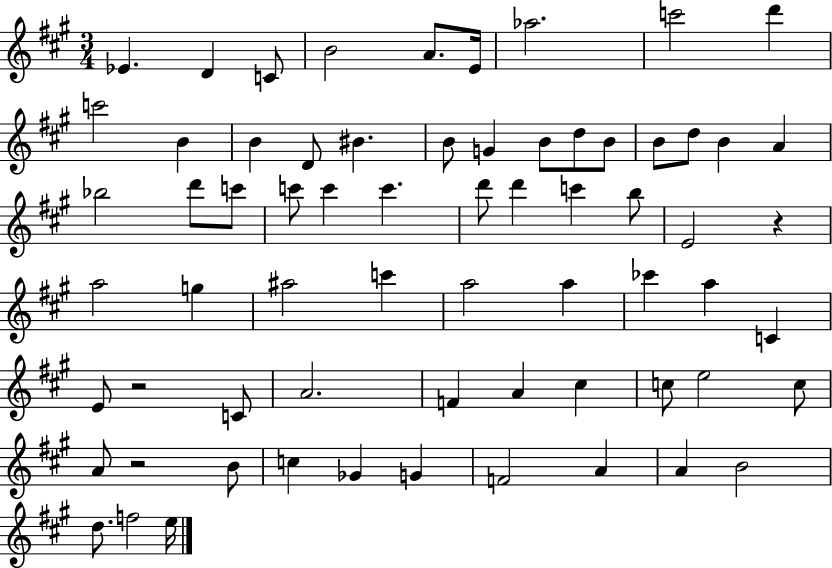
{
  \clef treble
  \numericTimeSignature
  \time 3/4
  \key a \major
  ees'4. d'4 c'8 | b'2 a'8. e'16 | aes''2. | c'''2 d'''4 | \break c'''2 b'4 | b'4 d'8 bis'4. | b'8 g'4 b'8 d''8 b'8 | b'8 d''8 b'4 a'4 | \break bes''2 d'''8 c'''8 | c'''8 c'''4 c'''4. | d'''8 d'''4 c'''4 b''8 | e'2 r4 | \break a''2 g''4 | ais''2 c'''4 | a''2 a''4 | ces'''4 a''4 c'4 | \break e'8 r2 c'8 | a'2. | f'4 a'4 cis''4 | c''8 e''2 c''8 | \break a'8 r2 b'8 | c''4 ges'4 g'4 | f'2 a'4 | a'4 b'2 | \break d''8. f''2 e''16 | \bar "|."
}